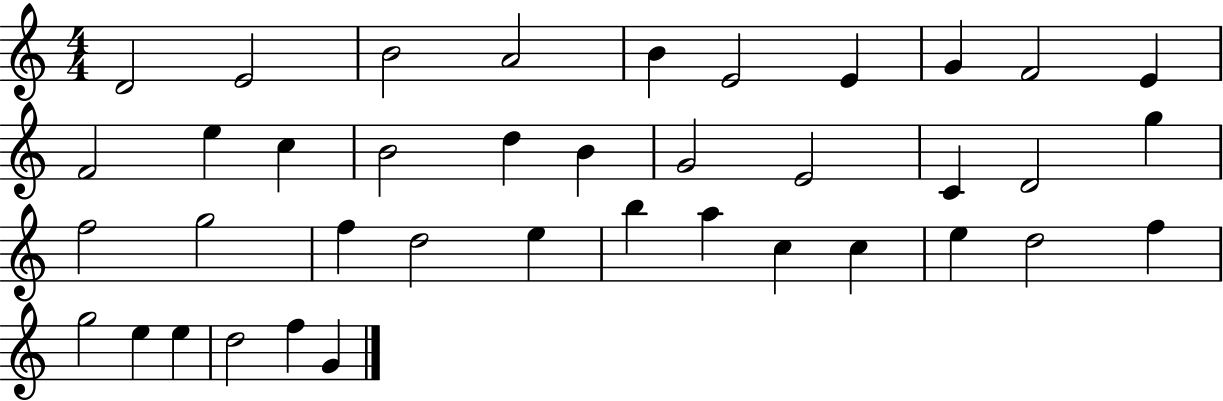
{
  \clef treble
  \numericTimeSignature
  \time 4/4
  \key c \major
  d'2 e'2 | b'2 a'2 | b'4 e'2 e'4 | g'4 f'2 e'4 | \break f'2 e''4 c''4 | b'2 d''4 b'4 | g'2 e'2 | c'4 d'2 g''4 | \break f''2 g''2 | f''4 d''2 e''4 | b''4 a''4 c''4 c''4 | e''4 d''2 f''4 | \break g''2 e''4 e''4 | d''2 f''4 g'4 | \bar "|."
}